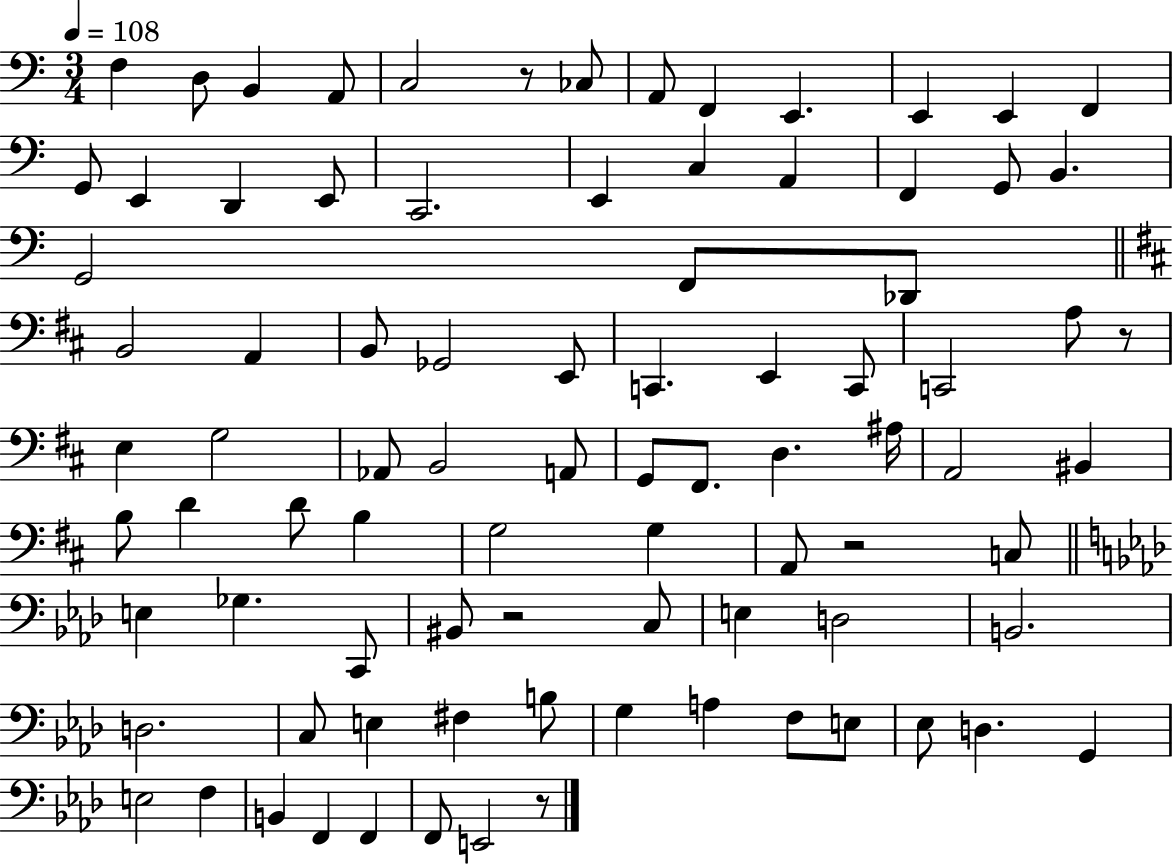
{
  \clef bass
  \numericTimeSignature
  \time 3/4
  \key c \major
  \tempo 4 = 108
  f4 d8 b,4 a,8 | c2 r8 ces8 | a,8 f,4 e,4. | e,4 e,4 f,4 | \break g,8 e,4 d,4 e,8 | c,2. | e,4 c4 a,4 | f,4 g,8 b,4. | \break g,2 f,8 des,8 | \bar "||" \break \key b \minor b,2 a,4 | b,8 ges,2 e,8 | c,4. e,4 c,8 | c,2 a8 r8 | \break e4 g2 | aes,8 b,2 a,8 | g,8 fis,8. d4. ais16 | a,2 bis,4 | \break b8 d'4 d'8 b4 | g2 g4 | a,8 r2 c8 | \bar "||" \break \key aes \major e4 ges4. c,8 | bis,8 r2 c8 | e4 d2 | b,2. | \break d2. | c8 e4 fis4 b8 | g4 a4 f8 e8 | ees8 d4. g,4 | \break e2 f4 | b,4 f,4 f,4 | f,8 e,2 r8 | \bar "|."
}